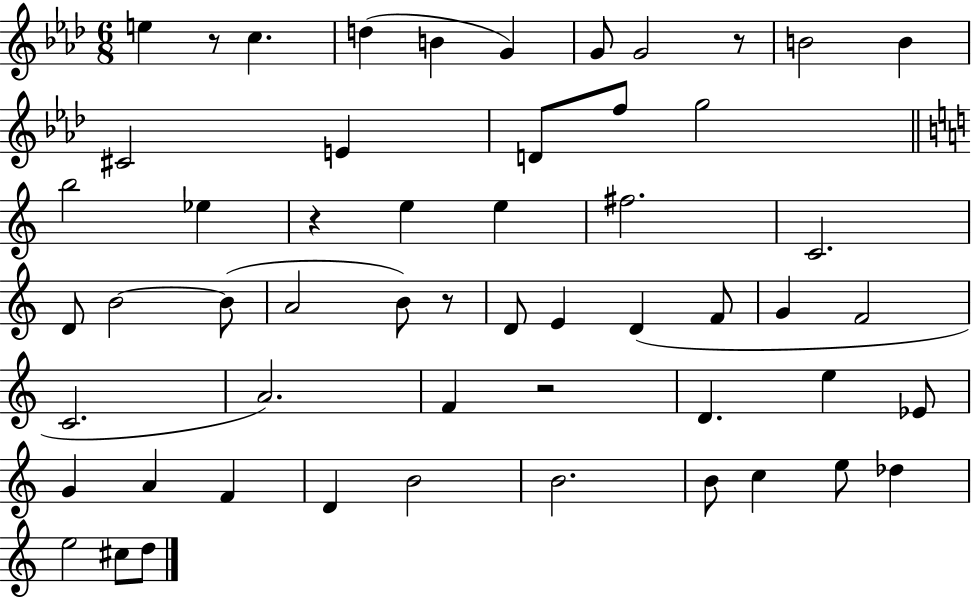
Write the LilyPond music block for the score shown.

{
  \clef treble
  \numericTimeSignature
  \time 6/8
  \key aes \major
  e''4 r8 c''4. | d''4( b'4 g'4) | g'8 g'2 r8 | b'2 b'4 | \break cis'2 e'4 | d'8 f''8 g''2 | \bar "||" \break \key c \major b''2 ees''4 | r4 e''4 e''4 | fis''2. | c'2. | \break d'8 b'2~ b'8( | a'2 b'8) r8 | d'8 e'4 d'4( f'8 | g'4 f'2 | \break c'2. | a'2.) | f'4 r2 | d'4. e''4 ees'8 | \break g'4 a'4 f'4 | d'4 b'2 | b'2. | b'8 c''4 e''8 des''4 | \break e''2 cis''8 d''8 | \bar "|."
}